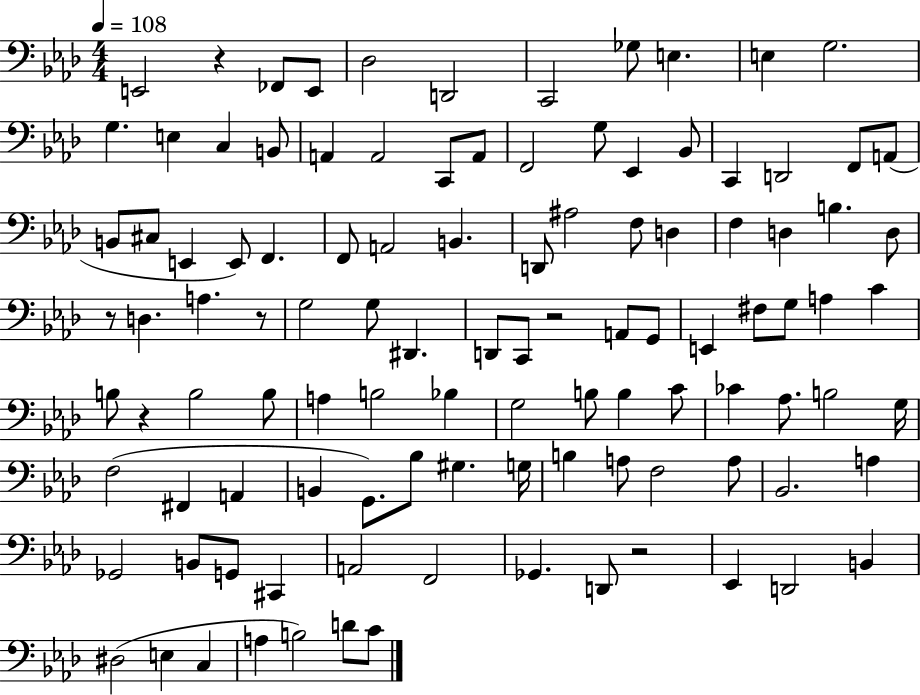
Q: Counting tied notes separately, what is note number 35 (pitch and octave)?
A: D2